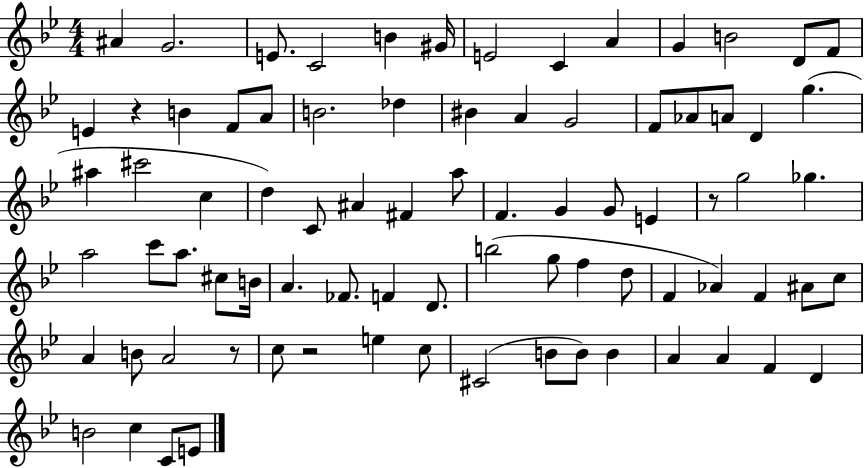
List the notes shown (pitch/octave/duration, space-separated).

A#4/q G4/h. E4/e. C4/h B4/q G#4/s E4/h C4/q A4/q G4/q B4/h D4/e F4/e E4/q R/q B4/q F4/e A4/e B4/h. Db5/q B#4/q A4/q G4/h F4/e Ab4/e A4/e D4/q G5/q. A#5/q C#6/h C5/q D5/q C4/e A#4/q F#4/q A5/e F4/q. G4/q G4/e E4/q R/e G5/h Gb5/q. A5/h C6/e A5/e. C#5/e B4/s A4/q. Fb4/e. F4/q D4/e. B5/h G5/e F5/q D5/e F4/q Ab4/q F4/q A#4/e C5/e A4/q B4/e A4/h R/e C5/e R/h E5/q C5/e C#4/h B4/e B4/e B4/q A4/q A4/q F4/q D4/q B4/h C5/q C4/e E4/e